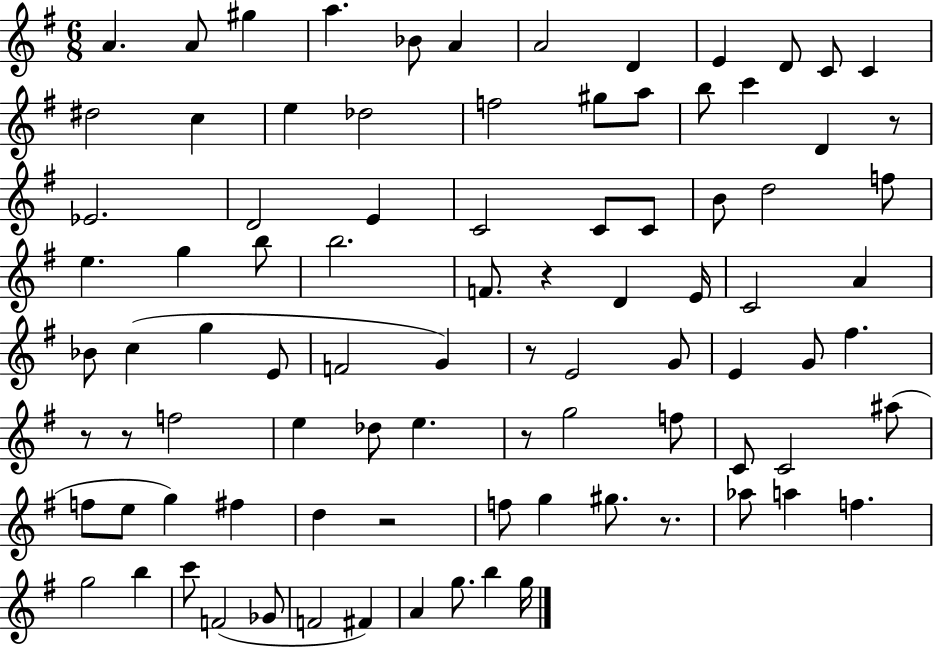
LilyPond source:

{
  \clef treble
  \numericTimeSignature
  \time 6/8
  \key g \major
  a'4. a'8 gis''4 | a''4. bes'8 a'4 | a'2 d'4 | e'4 d'8 c'8 c'4 | \break dis''2 c''4 | e''4 des''2 | f''2 gis''8 a''8 | b''8 c'''4 d'4 r8 | \break ees'2. | d'2 e'4 | c'2 c'8 c'8 | b'8 d''2 f''8 | \break e''4. g''4 b''8 | b''2. | f'8. r4 d'4 e'16 | c'2 a'4 | \break bes'8 c''4( g''4 e'8 | f'2 g'4) | r8 e'2 g'8 | e'4 g'8 fis''4. | \break r8 r8 f''2 | e''4 des''8 e''4. | r8 g''2 f''8 | c'8 c'2 ais''8( | \break f''8 e''8 g''4) fis''4 | d''4 r2 | f''8 g''4 gis''8. r8. | aes''8 a''4 f''4. | \break g''2 b''4 | c'''8 f'2( ges'8 | f'2 fis'4) | a'4 g''8. b''4 g''16 | \break \bar "|."
}